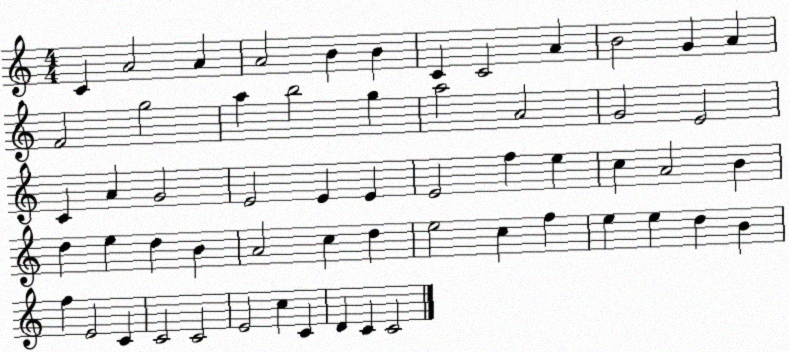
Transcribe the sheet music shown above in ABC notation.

X:1
T:
M:4/4
L:1/8
K:C
C2 A4 A2 | A4 B2 B2 | C2 C4 A2 | B4 G2 A2 |
F4 g4 | a2 b4 g2 | a4 A4 | G4 E4 |
C2 A2 G4 | E4 E2 E2 | E4 f2 e2 | c2 A4 B2 |
d2 e2 d2 B2 | A4 c2 d2 | e4 c2 f2 | e2 e2 d2 B2 |
f2 E4 C2 | C4 C4 | E4 c2 C2 | D2 C2 C4 |]